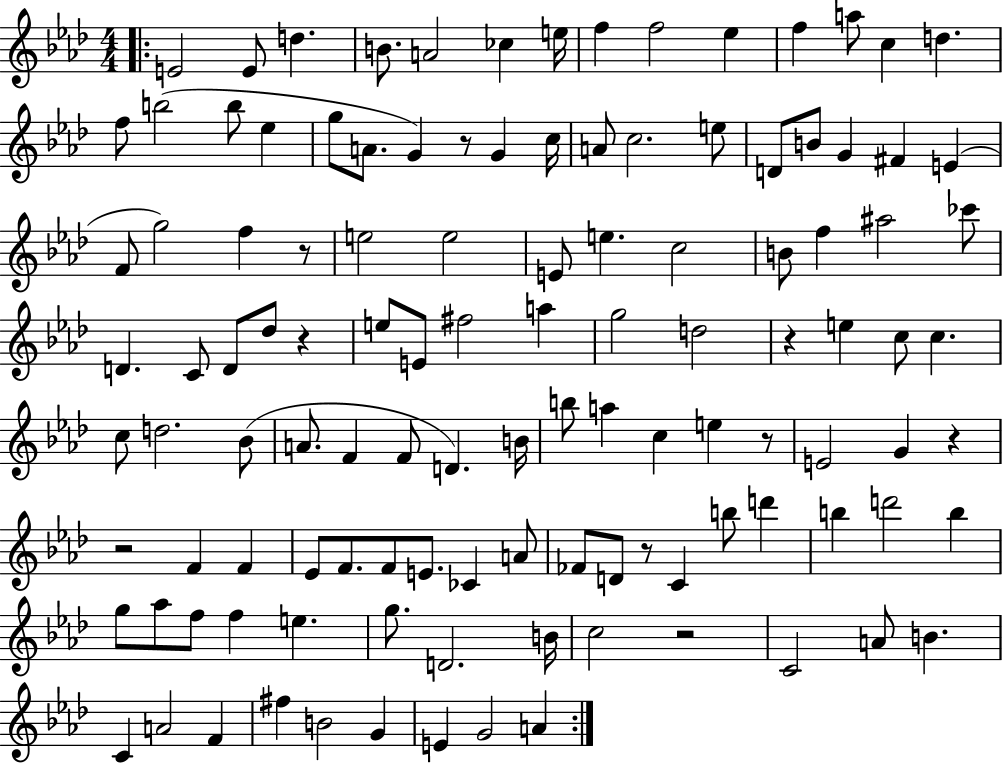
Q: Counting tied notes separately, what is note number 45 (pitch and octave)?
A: C4